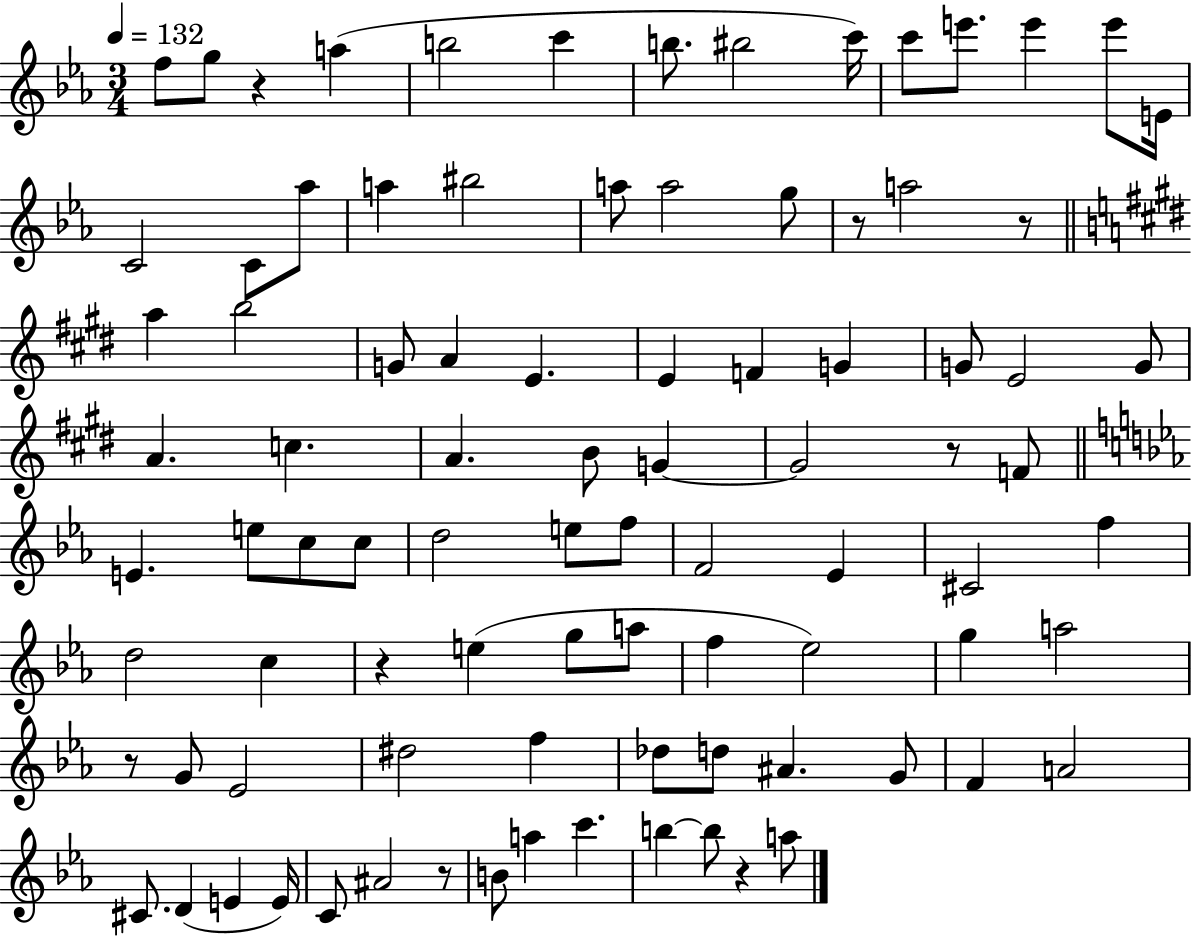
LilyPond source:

{
  \clef treble
  \numericTimeSignature
  \time 3/4
  \key ees \major
  \tempo 4 = 132
  f''8 g''8 r4 a''4( | b''2 c'''4 | b''8. bis''2 c'''16) | c'''8 e'''8. e'''4 e'''8 e'16 | \break c'2 c'8 aes''8 | a''4 bis''2 | a''8 a''2 g''8 | r8 a''2 r8 | \break \bar "||" \break \key e \major a''4 b''2 | g'8 a'4 e'4. | e'4 f'4 g'4 | g'8 e'2 g'8 | \break a'4. c''4. | a'4. b'8 g'4~ | g'2 r8 f'8 | \bar "||" \break \key ees \major e'4. e''8 c''8 c''8 | d''2 e''8 f''8 | f'2 ees'4 | cis'2 f''4 | \break d''2 c''4 | r4 e''4( g''8 a''8 | f''4 ees''2) | g''4 a''2 | \break r8 g'8 ees'2 | dis''2 f''4 | des''8 d''8 ais'4. g'8 | f'4 a'2 | \break cis'8. d'4( e'4 e'16) | c'8 ais'2 r8 | b'8 a''4 c'''4. | b''4~ b''8 r4 a''8 | \break \bar "|."
}